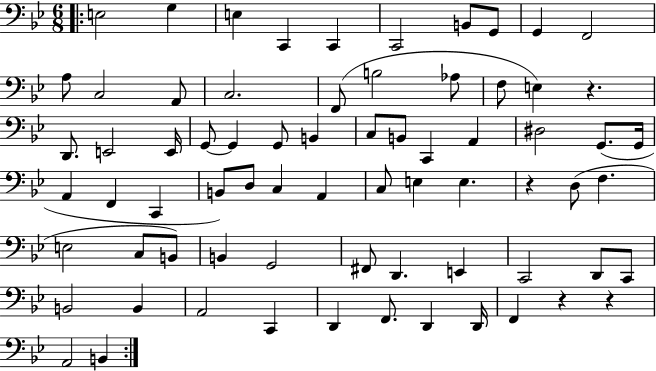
{
  \clef bass
  \numericTimeSignature
  \time 6/8
  \key bes \major
  \repeat volta 2 { \bar ".|:" e2 g4 | e4 c,4 c,4 | c,2 b,8 g,8 | g,4 f,2 | \break a8 c2 a,8 | c2. | f,8( b2 aes8 | f8 e4) r4. | \break d,8. e,2 e,16 | g,8~ g,4 g,8 b,4 | c8 b,8 c,4 a,4 | dis2 g,8.( g,16 | \break a,4 f,4 c,4 | b,8) d8 c4 a,4 | c8 e4 e4. | r4 d8( f4. | \break e2 c8 b,8) | b,4 g,2 | fis,8 d,4. e,4 | c,2 d,8 c,8 | \break b,2 b,4 | a,2 c,4 | d,4 f,8. d,4 d,16 | f,4 r4 r4 | \break a,2 b,4 | }
}